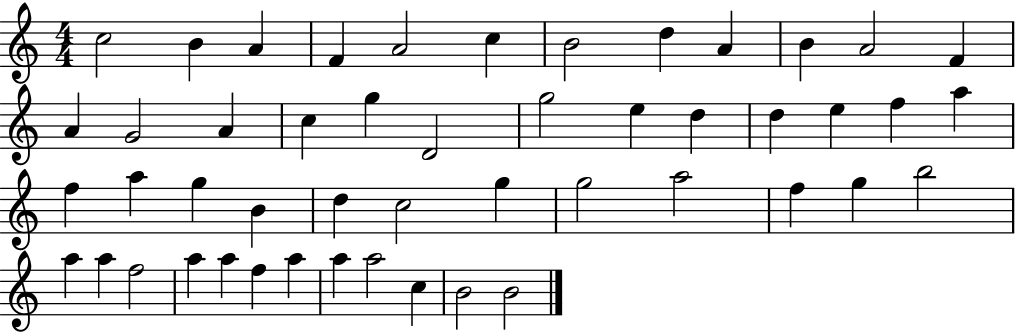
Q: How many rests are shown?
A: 0